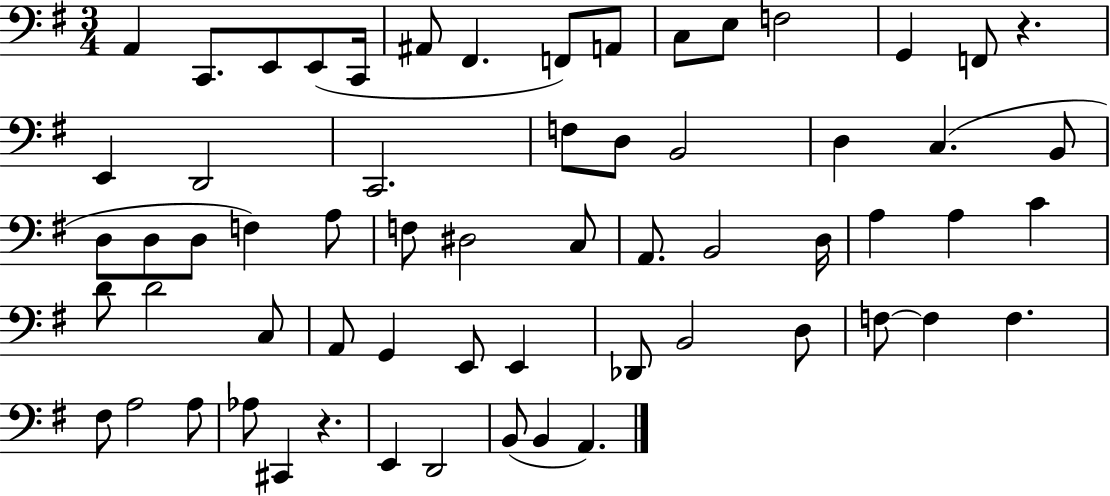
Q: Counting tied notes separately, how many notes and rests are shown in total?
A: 62